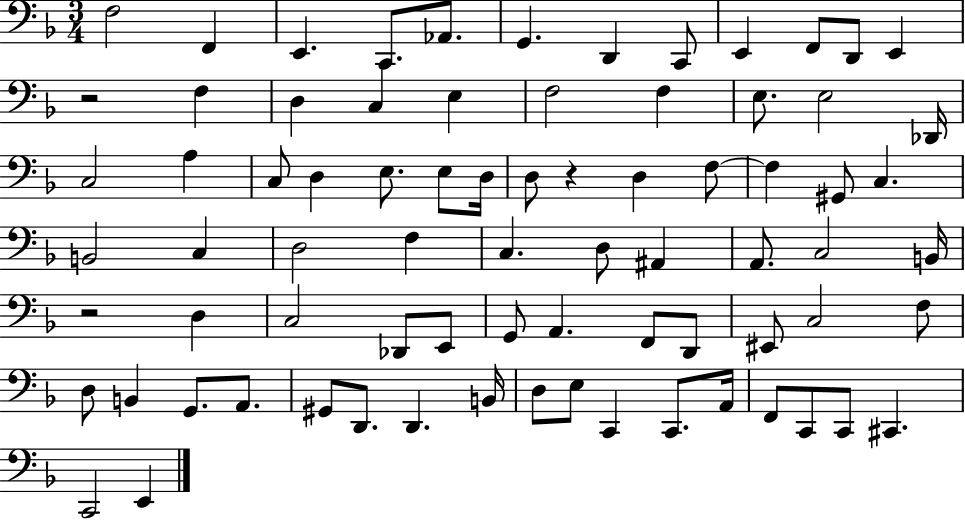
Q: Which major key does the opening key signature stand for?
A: F major